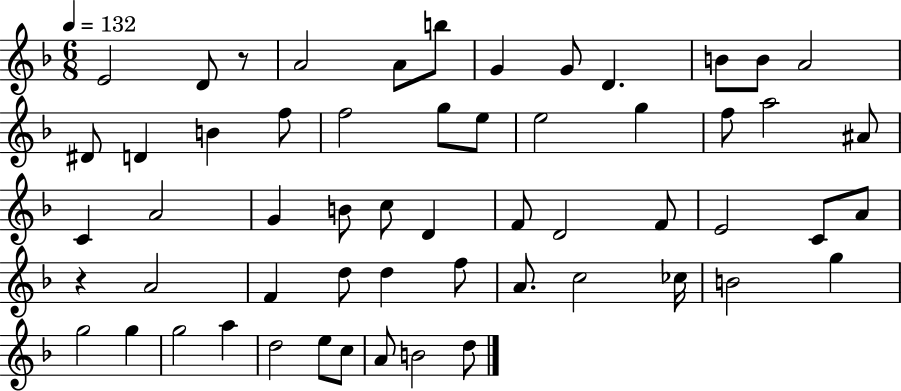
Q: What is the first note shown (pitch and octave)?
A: E4